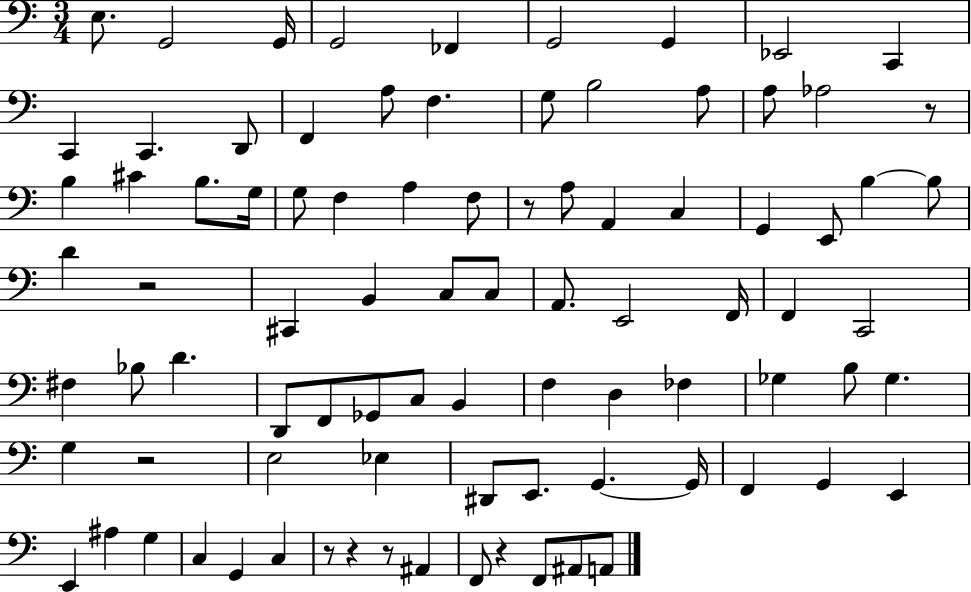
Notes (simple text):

E3/e. G2/h G2/s G2/h Fb2/q G2/h G2/q Eb2/h C2/q C2/q C2/q. D2/e F2/q A3/e F3/q. G3/e B3/h A3/e A3/e Ab3/h R/e B3/q C#4/q B3/e. G3/s G3/e F3/q A3/q F3/e R/e A3/e A2/q C3/q G2/q E2/e B3/q B3/e D4/q R/h C#2/q B2/q C3/e C3/e A2/e. E2/h F2/s F2/q C2/h F#3/q Bb3/e D4/q. D2/e F2/e Gb2/e C3/e B2/q F3/q D3/q Fb3/q Gb3/q B3/e Gb3/q. G3/q R/h E3/h Eb3/q D#2/e E2/e. G2/q. G2/s F2/q G2/q E2/q E2/q A#3/q G3/q C3/q G2/q C3/q R/e R/q R/e A#2/q F2/e R/q F2/e A#2/e A2/e